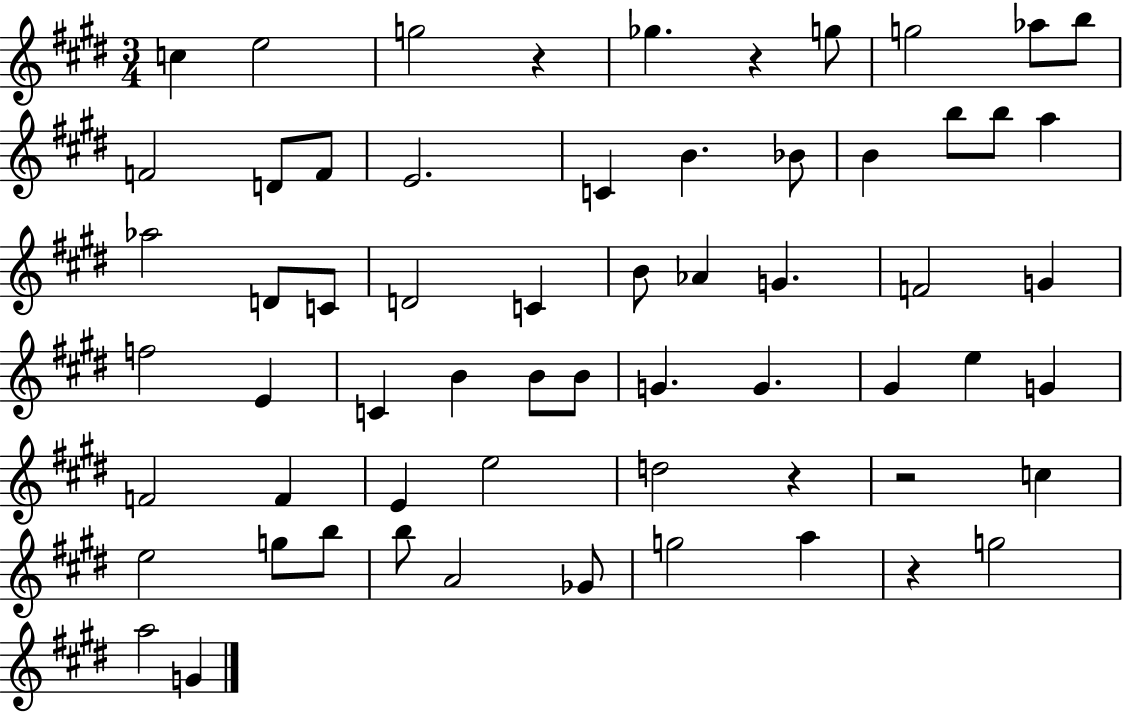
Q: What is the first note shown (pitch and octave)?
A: C5